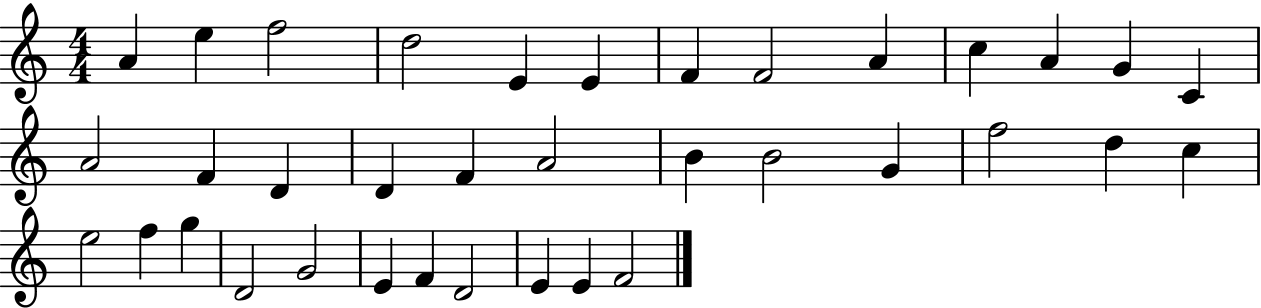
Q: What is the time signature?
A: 4/4